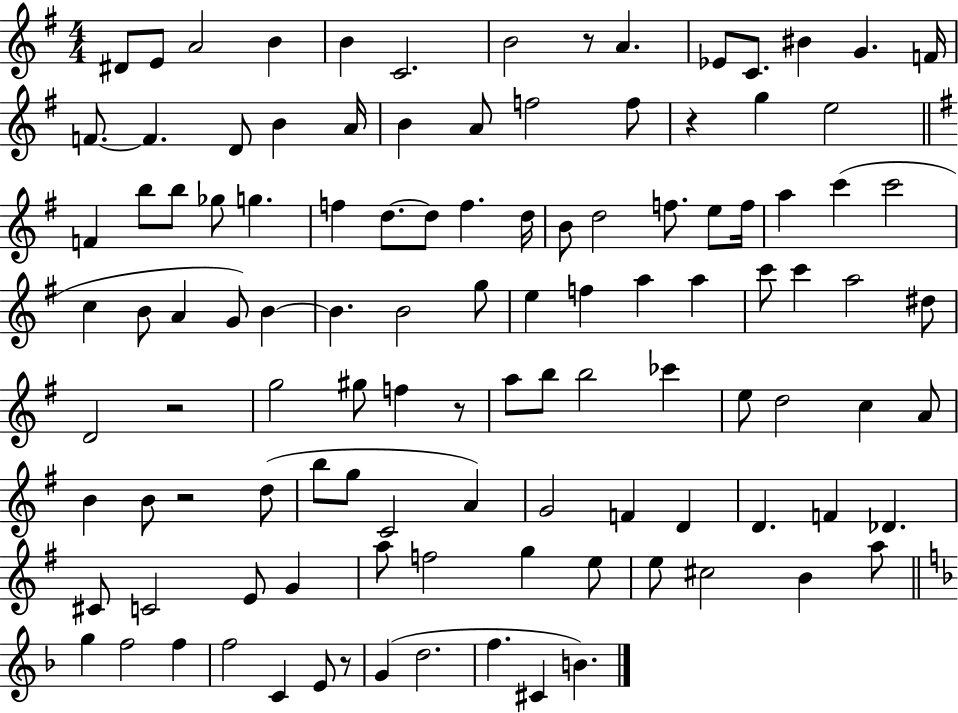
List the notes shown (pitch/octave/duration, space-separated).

D#4/e E4/e A4/h B4/q B4/q C4/h. B4/h R/e A4/q. Eb4/e C4/e. B#4/q G4/q. F4/s F4/e. F4/q. D4/e B4/q A4/s B4/q A4/e F5/h F5/e R/q G5/q E5/h F4/q B5/e B5/e Gb5/e G5/q. F5/q D5/e. D5/e F5/q. D5/s B4/e D5/h F5/e. E5/e F5/s A5/q C6/q C6/h C5/q B4/e A4/q G4/e B4/q B4/q. B4/h G5/e E5/q F5/q A5/q A5/q C6/e C6/q A5/h D#5/e D4/h R/h G5/h G#5/e F5/q R/e A5/e B5/e B5/h Cb6/q E5/e D5/h C5/q A4/e B4/q B4/e R/h D5/e B5/e G5/e C4/h A4/q G4/h F4/q D4/q D4/q. F4/q Db4/q. C#4/e C4/h E4/e G4/q A5/e F5/h G5/q E5/e E5/e C#5/h B4/q A5/e G5/q F5/h F5/q F5/h C4/q E4/e R/e G4/q D5/h. F5/q. C#4/q B4/q.